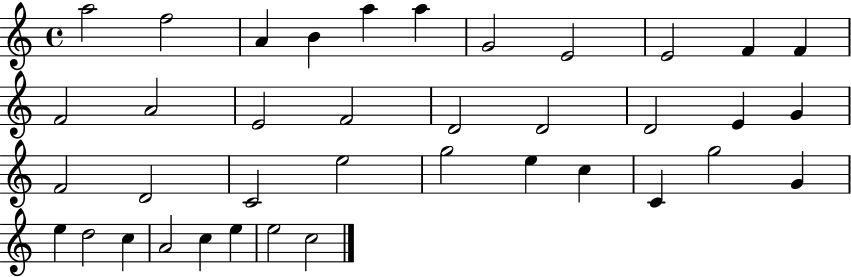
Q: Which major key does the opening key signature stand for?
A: C major